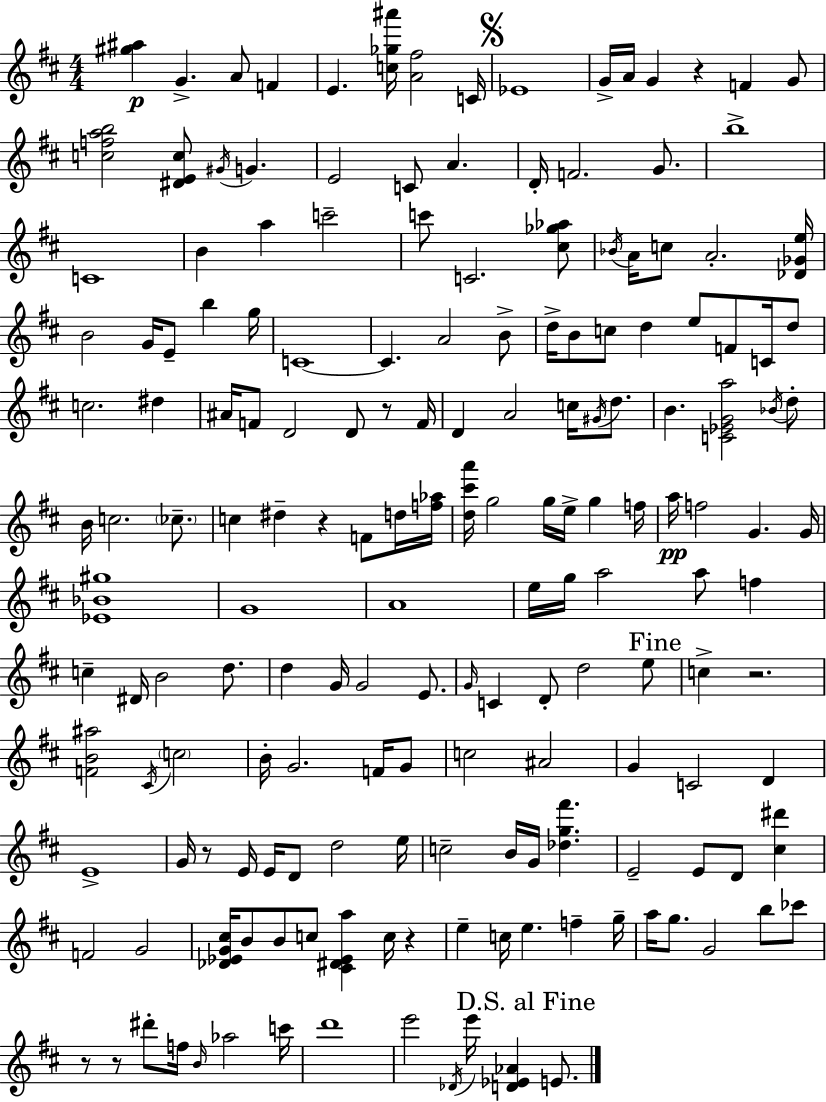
X:1
T:
M:4/4
L:1/8
K:D
!p![^g^a]2 !accent!=G3 =A =F2 | E3 [=c_g^a']/2 [=Af]4 =C/2 !segno!| _E8 | !accent!G/2 A/2 G2 z2 =F2 G |
[=c=fab]4 [^DE=c] {/^G/2} =G3 | E4 =C A3 | .D/2 =F6 G3/2 | !accent!b8 |
=C8 | B2 a2 !tenuto!=c'4 | =c' =C6 [^c_g_a] | {/_B/2} A/2 =c .A6 [_D_Ge]/2 |
B4 G/2 !tenuto!E b2 g/2 | =C8- | =C3 A4 !accent!B | !accent!d/2 B =c d2 e =F =C/2 d |
=c6 ^d2 | ^A/2 =F D4 D z =F/2 | D2 A4 =c/2 {/^G/2} d3/2 | B3 [=C_EGa]4 {/_B/2} .d |
B/2 =c6 !tenuto!_c3/2 | =c2 !tenuto!^d2 z2 =F =d/2 [=f_a]/2 | [dc'a']/2 g4 g/2 !accent!e/2 g2 =f/2 | !pp!a/2 =f4 G3 G/2 |
[_E_B^g]8 | G8 | A8 | e/2 g/2 a4 a =f2 |
!tenuto!=c2 ^D/2 B4 =d3/2 | d2 G/2 G4 E3/2 | {G/2} =C2 .D d4 e "^Fine"| !accent!=c2 z6 |
[=FB^a]4 {/C/2} =c4 | .B/2 G6 =F/2 G | =c4 ^A4 | G2 =C4 D2 |
!accent!E8 | G/2 z E/2 E/2 D d4 e/2 | !tenuto!=c4 B/2 G/2 [_dgf']3 | !tenuto!E4 E D [c^d']2 |
=F4 G4 | [_D_EGc]/2 B B =c [^C^D_Ea]2 =c/2 z2 | !tenuto!e2 =c/2 e3 !tenuto!=f2 !tenuto!g/2 | a/2 g3/2 G4 b _c' |
z z .^d' =f/2 {B/2} _a4 =c'/2 | d'8 | e'4 {/_D/2} e'/2 [=D_E_A]2 =E3/2 "^D.S. al Fine"|]